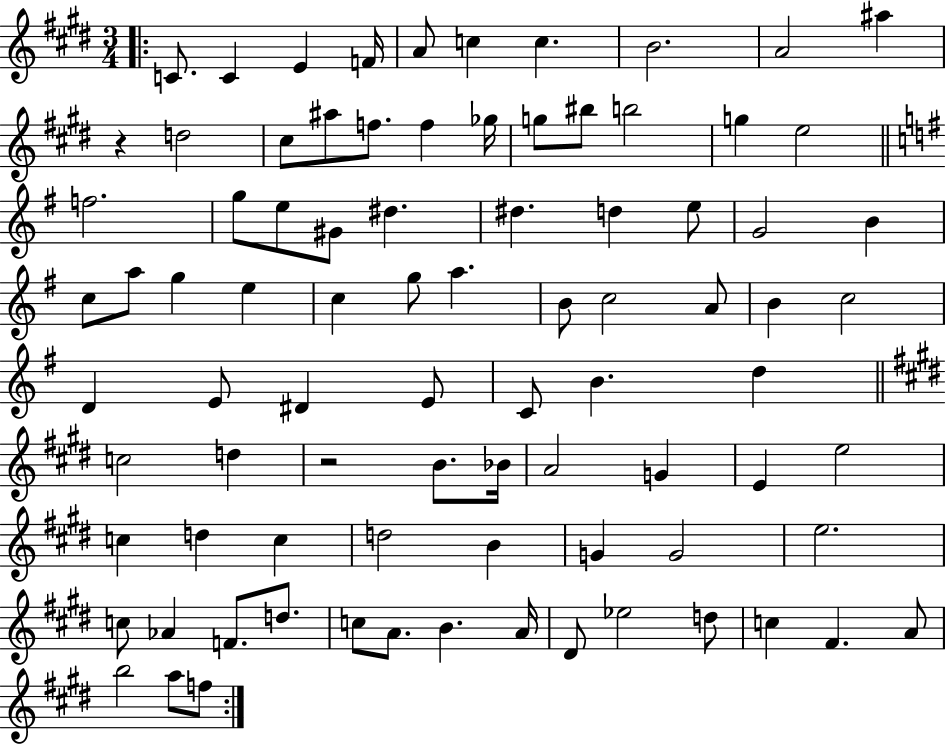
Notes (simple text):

C4/e. C4/q E4/q F4/s A4/e C5/q C5/q. B4/h. A4/h A#5/q R/q D5/h C#5/e A#5/e F5/e. F5/q Gb5/s G5/e B#5/e B5/h G5/q E5/h F5/h. G5/e E5/e G#4/e D#5/q. D#5/q. D5/q E5/e G4/h B4/q C5/e A5/e G5/q E5/q C5/q G5/e A5/q. B4/e C5/h A4/e B4/q C5/h D4/q E4/e D#4/q E4/e C4/e B4/q. D5/q C5/h D5/q R/h B4/e. Bb4/s A4/h G4/q E4/q E5/h C5/q D5/q C5/q D5/h B4/q G4/q G4/h E5/h. C5/e Ab4/q F4/e. D5/e. C5/e A4/e. B4/q. A4/s D#4/e Eb5/h D5/e C5/q F#4/q. A4/e B5/h A5/e F5/e